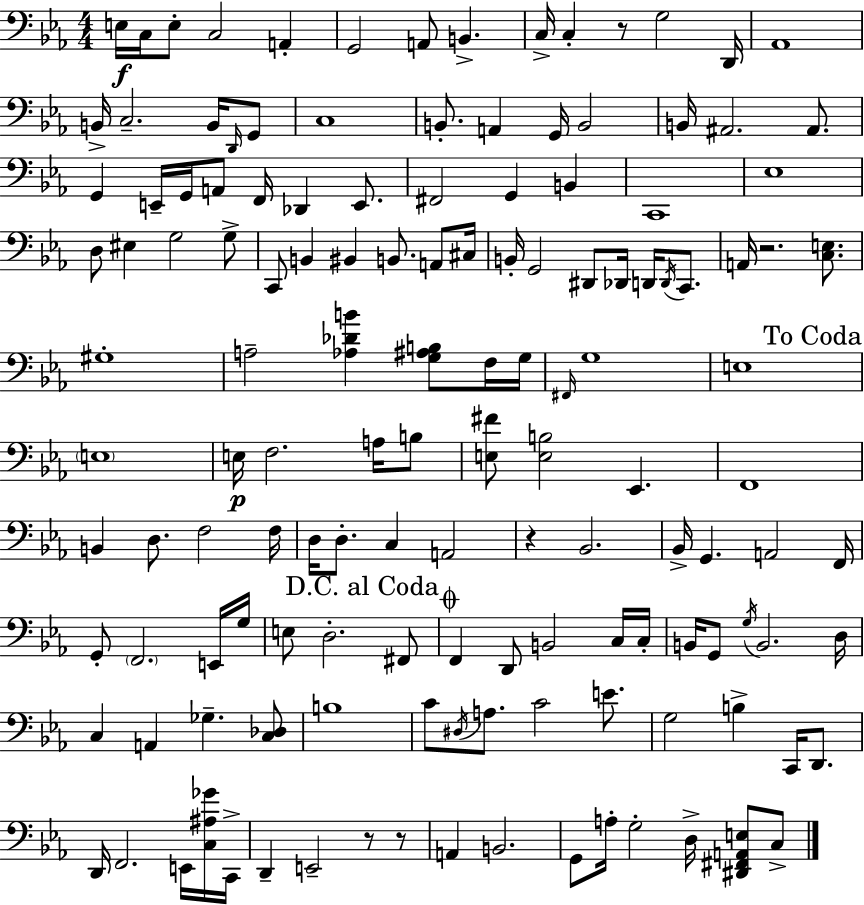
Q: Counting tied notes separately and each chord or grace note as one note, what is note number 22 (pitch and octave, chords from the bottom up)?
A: G2